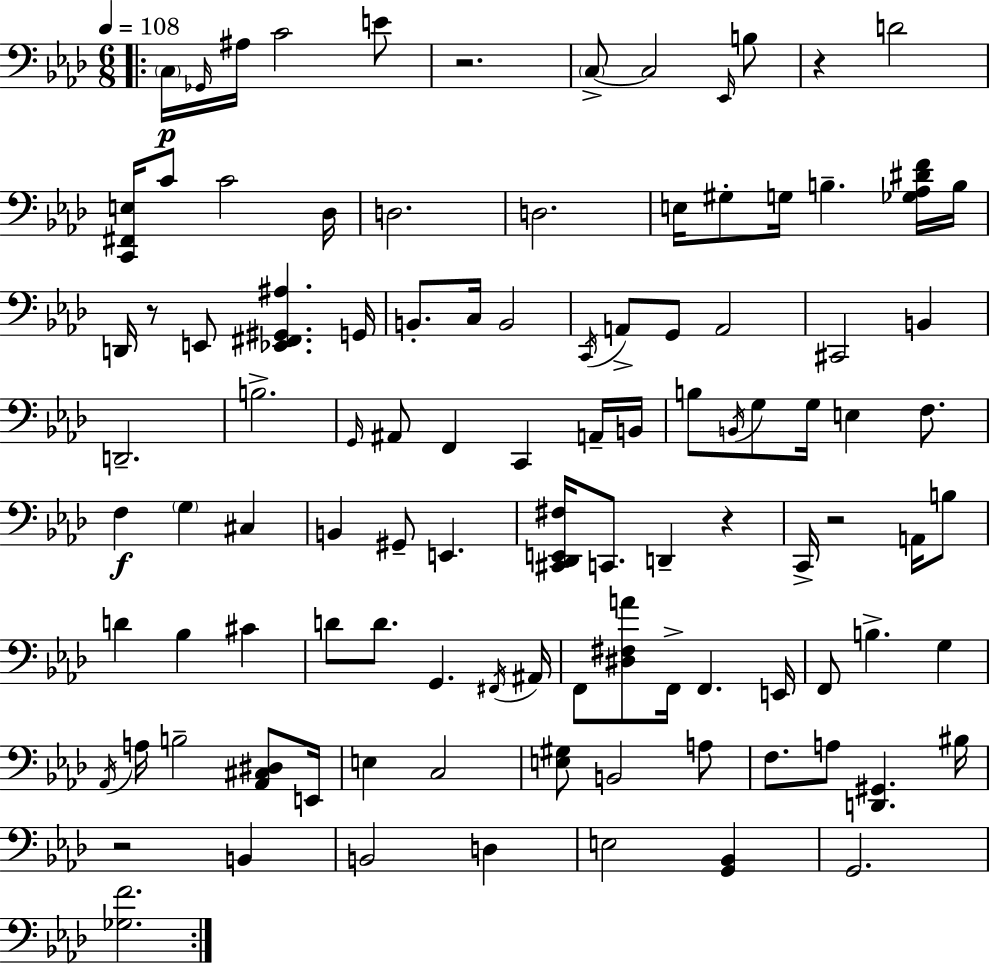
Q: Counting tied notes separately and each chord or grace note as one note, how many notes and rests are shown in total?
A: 104